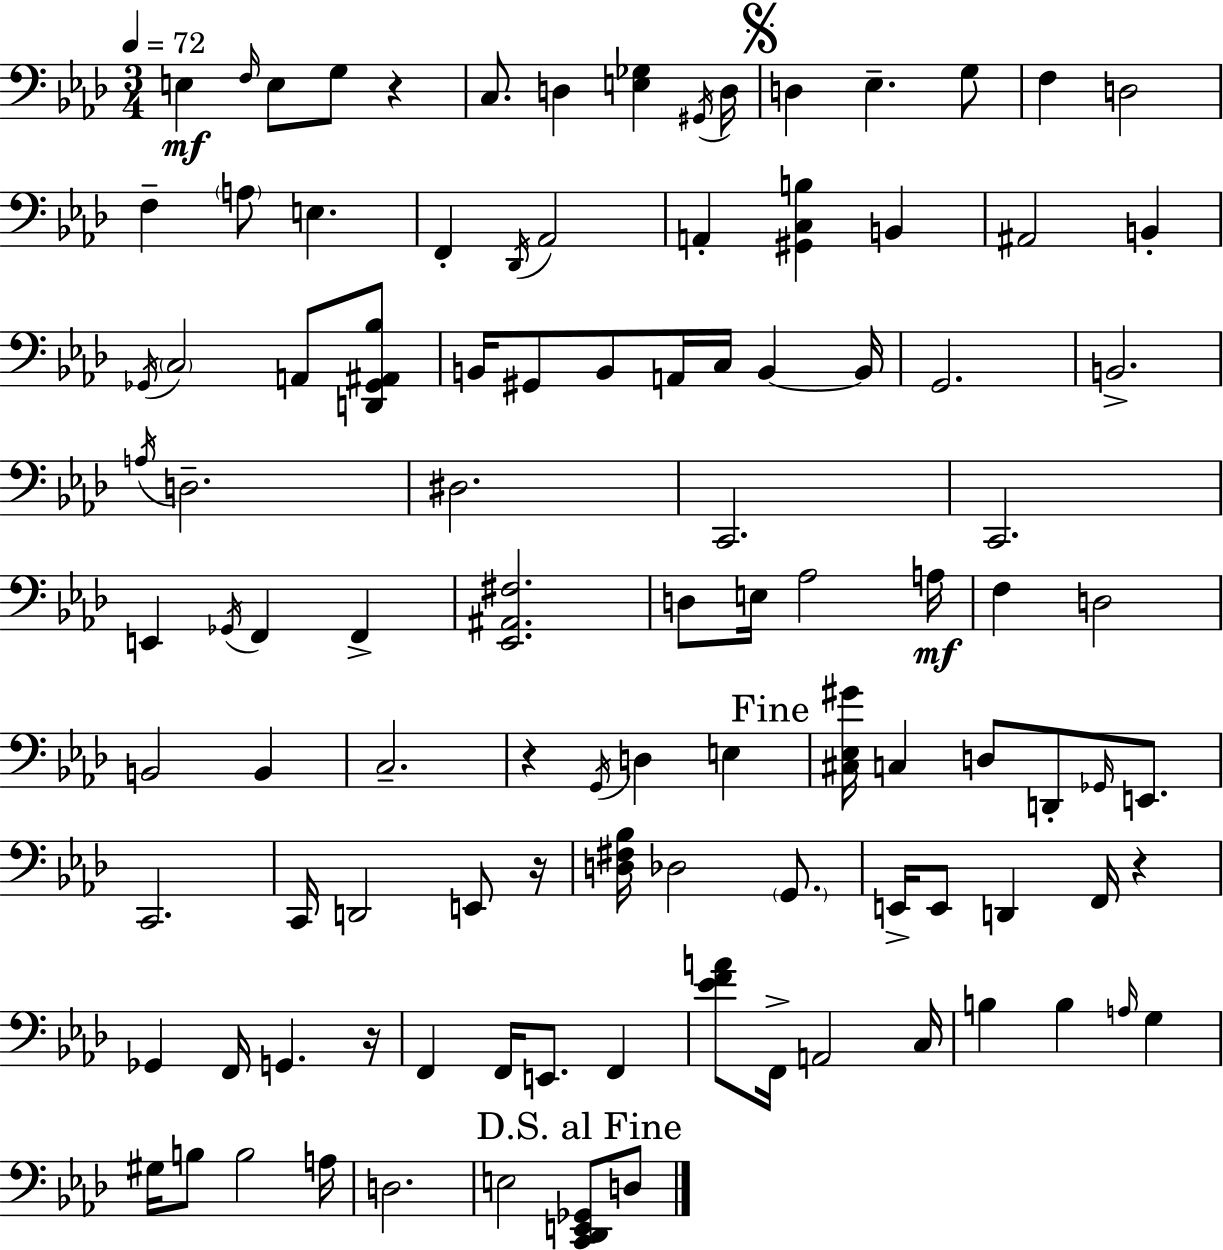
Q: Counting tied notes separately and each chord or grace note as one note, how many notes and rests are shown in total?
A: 105